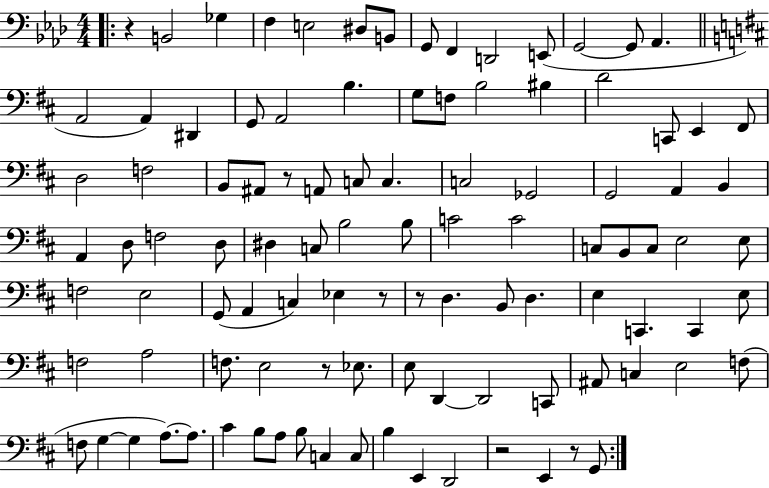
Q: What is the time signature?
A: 4/4